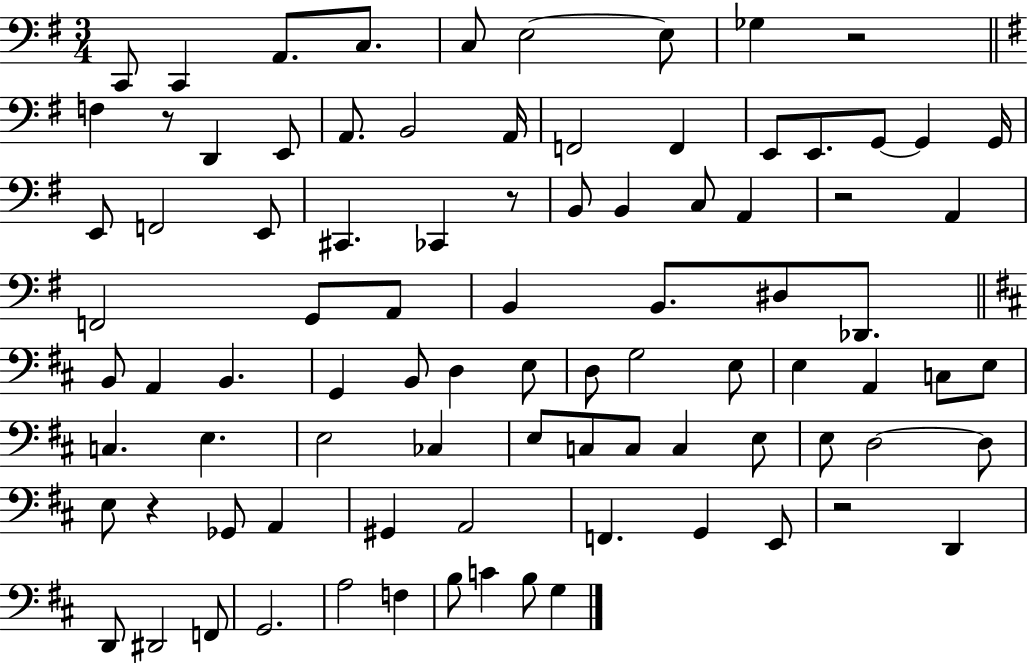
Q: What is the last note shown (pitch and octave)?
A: G3